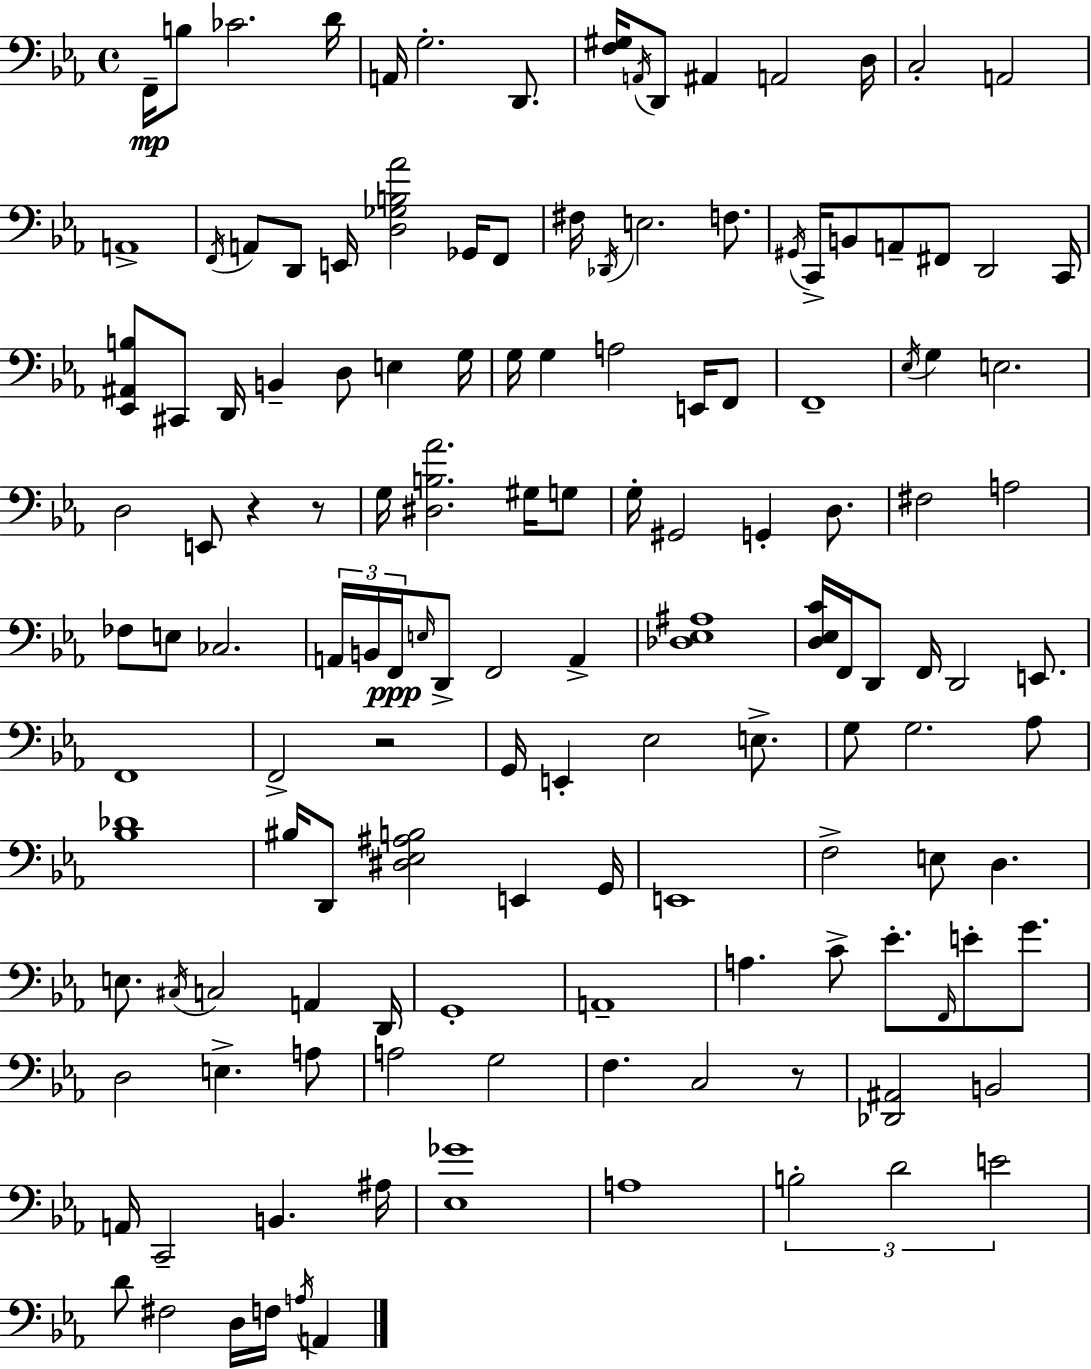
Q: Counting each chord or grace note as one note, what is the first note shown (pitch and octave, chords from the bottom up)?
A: F2